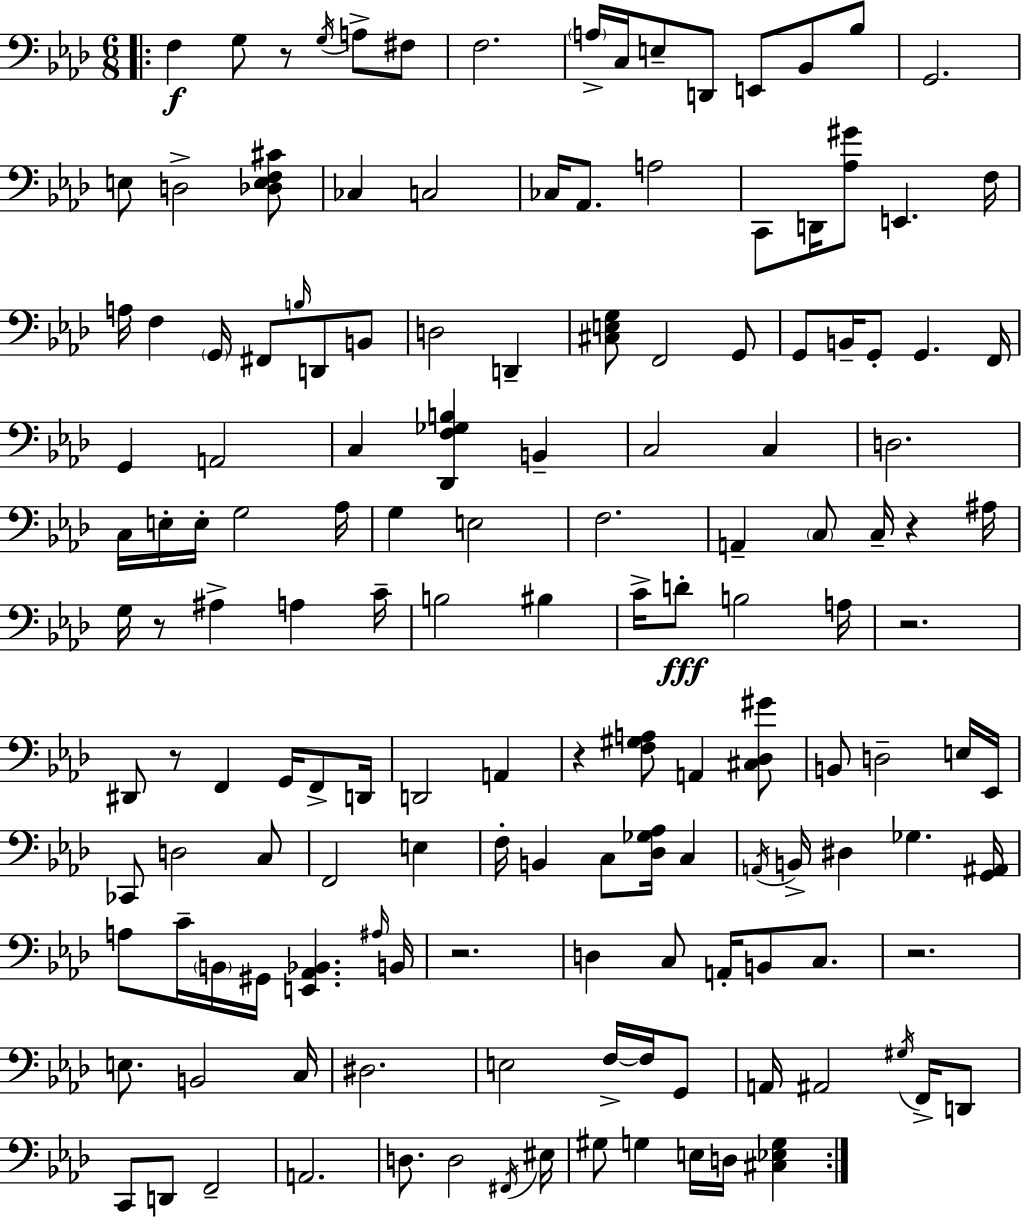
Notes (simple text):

F3/q G3/e R/e {G3/s} A3/e F#3/e F3/h. A3/s C3/s E3/e D2/e E2/e Bb2/e Bb3/e G2/h. E3/e D3/h [Db3,E3,F3,C#4]/e Cb3/q C3/h Cb3/s Ab2/e. A3/h C2/e D2/s [Ab3,G#4]/e E2/q. F3/s A3/s F3/q G2/s F#2/e {B3/s} D2/e B2/e D3/h D2/q [C#3,E3,G3]/e F2/h G2/e G2/e B2/s G2/e G2/q. F2/s G2/q A2/h C3/q [Db2,F3,Gb3,B3]/q B2/q C3/h C3/q D3/h. C3/s E3/s E3/s G3/h Ab3/s G3/q E3/h F3/h. A2/q C3/e C3/s R/q A#3/s G3/s R/e A#3/q A3/q C4/s B3/h B#3/q C4/s D4/e B3/h A3/s R/h. D#2/e R/e F2/q G2/s F2/e D2/s D2/h A2/q R/q [F3,G#3,A3]/e A2/q [C#3,Db3,G#4]/e B2/e D3/h E3/s Eb2/s Cb2/e D3/h C3/e F2/h E3/q F3/s B2/q C3/e [Db3,Gb3,Ab3]/s C3/q {A2/s} B2/s D#3/q Gb3/q. [G2,A#2]/s A3/e C4/s B2/s G#2/s [E2,Ab2,Bb2]/q. {A#3/s} B2/s R/h. D3/q C3/e A2/s B2/e C3/e. R/h. E3/e. B2/h C3/s D#3/h. E3/h F3/s F3/s G2/e A2/s A#2/h {G#3/s} F2/s D2/e C2/e D2/e F2/h A2/h. D3/e. D3/h {F#2/s} E#3/s G#3/e G3/q E3/s D3/s [C#3,Eb3,G3]/q